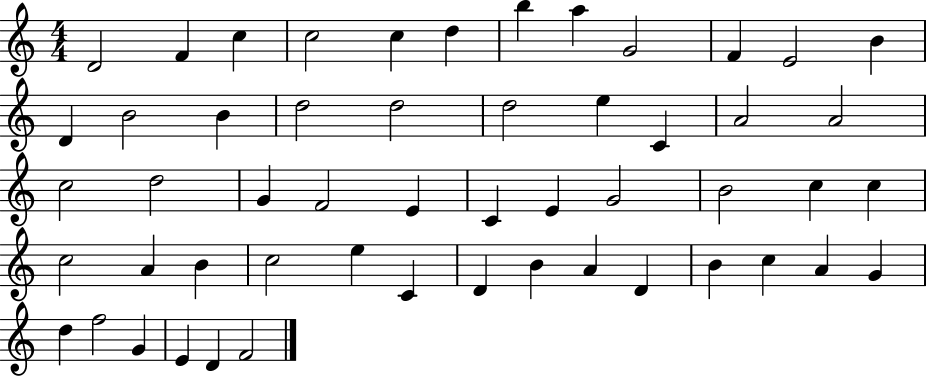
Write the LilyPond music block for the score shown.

{
  \clef treble
  \numericTimeSignature
  \time 4/4
  \key c \major
  d'2 f'4 c''4 | c''2 c''4 d''4 | b''4 a''4 g'2 | f'4 e'2 b'4 | \break d'4 b'2 b'4 | d''2 d''2 | d''2 e''4 c'4 | a'2 a'2 | \break c''2 d''2 | g'4 f'2 e'4 | c'4 e'4 g'2 | b'2 c''4 c''4 | \break c''2 a'4 b'4 | c''2 e''4 c'4 | d'4 b'4 a'4 d'4 | b'4 c''4 a'4 g'4 | \break d''4 f''2 g'4 | e'4 d'4 f'2 | \bar "|."
}